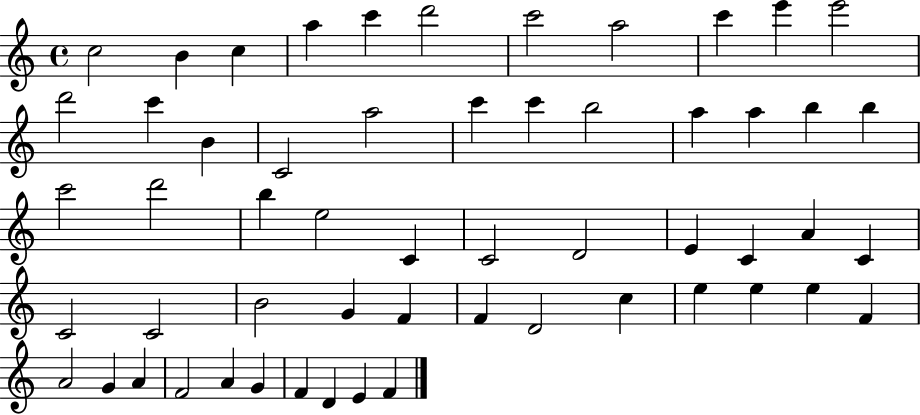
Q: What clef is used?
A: treble